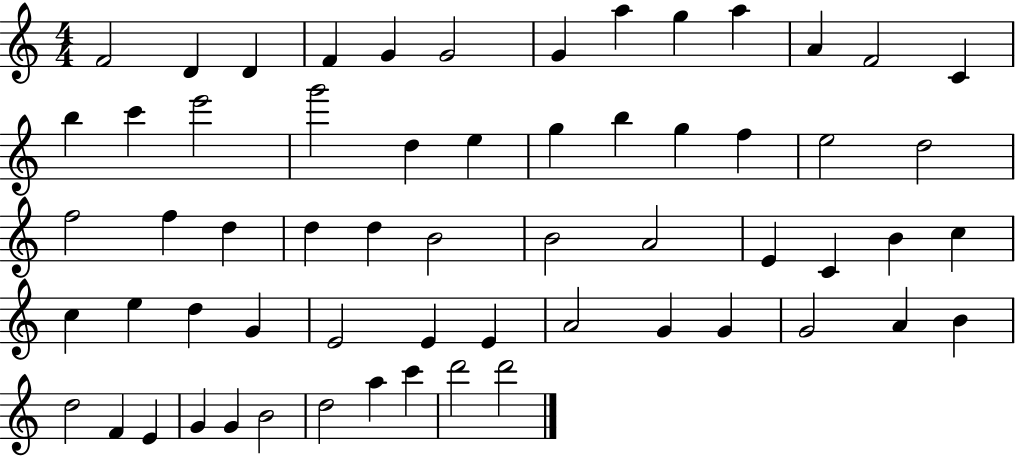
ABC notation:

X:1
T:
M:4/4
L:1/8
K:C
F4 D2 D2 | F2 G2 G4 | G2 a2 g2 a2 | A2 F4 C2 |
b2 c'2 e'4 | g'4 d2 e2 | g2 b2 g2 f2 | e4 d4 |
f4 f2 d2 | d2 d2 B4 | B4 A4 | E2 C2 B2 c2 |
c2 e2 d2 G2 | E4 E2 E2 | A4 G2 G2 | G4 A2 B2 |
d4 F2 E2 | G2 G2 B4 | d4 a2 c'2 | d'4 d'4 |]